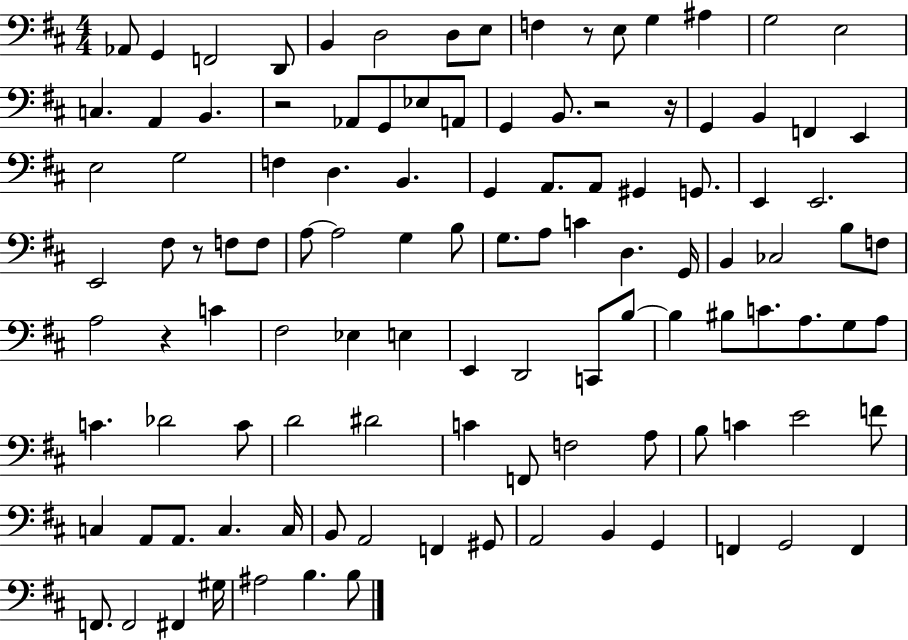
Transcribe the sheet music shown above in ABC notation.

X:1
T:
M:4/4
L:1/8
K:D clef=bass
_A,, G,,2 =F,,4 D,, | B,,2 D,4 D, E, | =F,2 z E, G,2 ^A,2 | G,4 E,4 |
=C,3 A,,2 B,,3 | z4 _A,, G,, _E, =A,, | G,,2 B,,3/2 z4 z/2 | G,,2 B,,2 =F,,2 E,,2 |
E,4 G,4 | =F,2 D,3 B,,3 | G,,2 A,,3/2 A,, ^G,,2 =G,,3/2 | E,,2 E,,6 |
E,,4 F, z =F, =F, | A,- A,4 G,2 B, | G,3/2 A, =C2 D,3 G,,/2 | B,,2 _C,4 B, =F, |
A,4 z2 =C2 | F,4 _E,2 =E,2 | E,,2 D,,4 =C,, B,- | B,2 ^B, =C3/2 A,3/2 G, A, |
=C3 _D4 =C | D4 ^D4 | =C2 =F,, =F,4 A, | B, =C2 E4 =F |
=C,2 A,, A,,3/2 =C,3 =C,/2 | B,, A,,4 =F,,2 ^G,, | A,,4 B,,2 G,,2 | =F,,2 G,,4 =F,,2 |
=F,,3/2 =F,,4 ^F,,2 ^G,/2 | ^A,4 B,3 B, |]